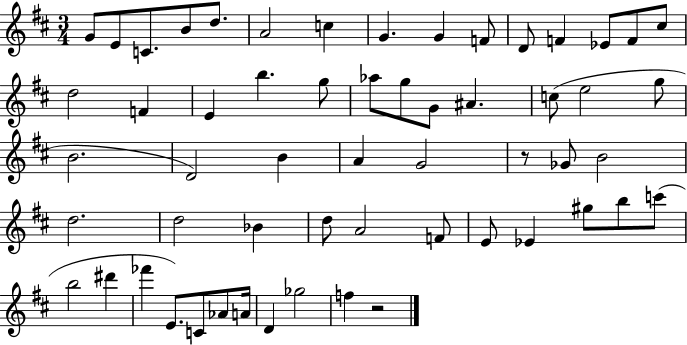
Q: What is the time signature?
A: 3/4